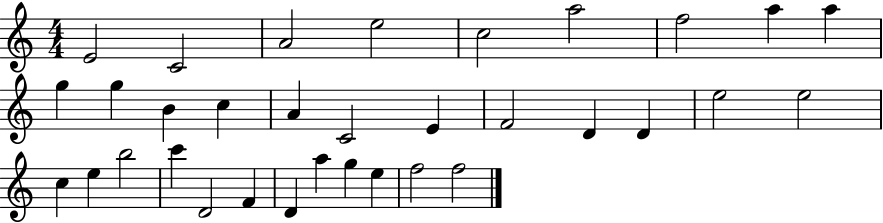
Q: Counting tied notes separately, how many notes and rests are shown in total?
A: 33